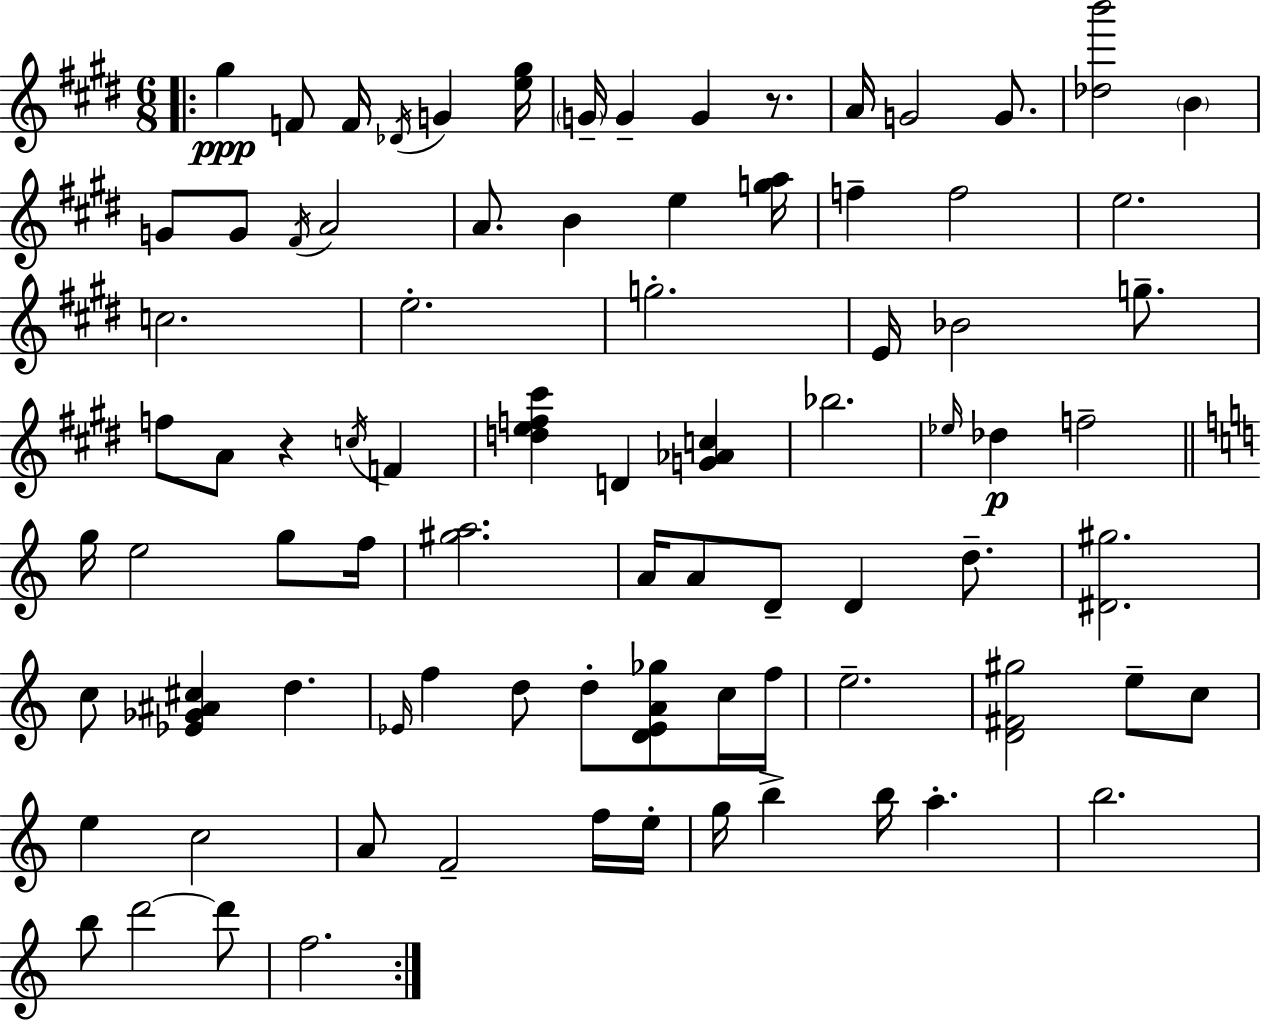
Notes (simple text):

G#5/q F4/e F4/s {Db4/s} G4/q [E5,G#5]/s G4/s G4/q G4/q R/e. A4/s G4/h G4/e. [Db5,B6]/h B4/q G4/e G4/e {F#4/s} A4/h A4/e. B4/q E5/q [G5,A5]/s F5/q F5/h E5/h. C5/h. E5/h. G5/h. E4/s Bb4/h G5/e. F5/e A4/e R/q {C5/s} F4/q [D5,E5,F5,C#6]/q D4/q [G4,Ab4,C5]/q Bb5/h. {Eb5/s} Db5/q F5/h G5/s E5/h G5/e F5/s [G#5,A5]/h. A4/s A4/e D4/e D4/q D5/e. [D#4,G#5]/h. C5/e [Eb4,Gb4,A#4,C#5]/q D5/q. {Eb4/s} F5/q D5/e D5/e [D4,Eb4,A4,Gb5]/e C5/s F5/s E5/h. [D4,F#4,G#5]/h E5/e C5/e E5/q C5/h A4/e F4/h F5/s E5/s G5/s B5/q B5/s A5/q. B5/h. B5/e D6/h D6/e F5/h.